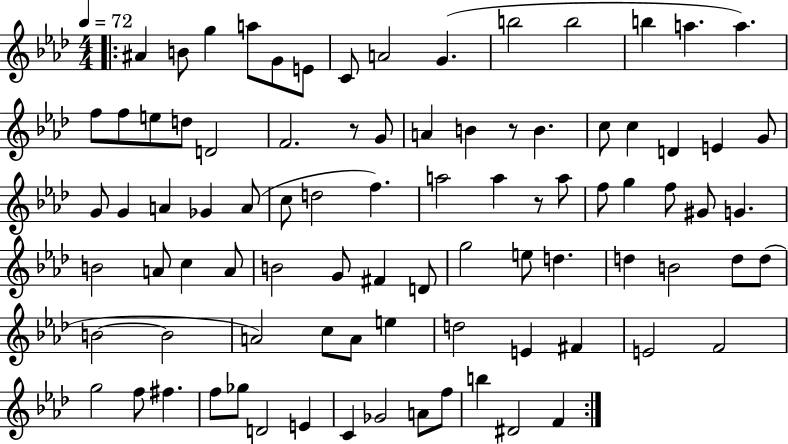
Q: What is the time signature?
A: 4/4